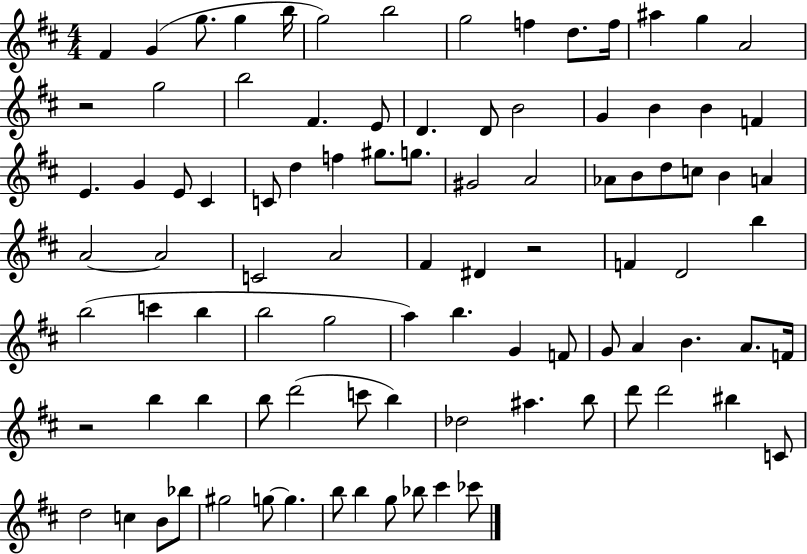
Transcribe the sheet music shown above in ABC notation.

X:1
T:
M:4/4
L:1/8
K:D
F2 (G2 g3/2 g2 b/2 | g4) b4 | g4 =f2 d3/2 =f/2 | ^a2 g2 =A4 |
z4 g4 | b4 F3 E | D3 D B4 | G2 B2 B2 =F2 |
E3 G2 E C2 | =C d2 =f2 ^g3/2 =g3/2 | ^G4 A4 | _A B d =c B2 =A2 |
A4- A4 | =C4 A4 | F2 ^D2 z4 | =F2 D4 b2 |
(b4 =c'2 b2 | b4 g4 | a2) b3 G2 =F | G A2 B3 A3/2 =F/2 |
z4 b2 b2 | b (d'4 =c' b2) | _d4 ^a3 b | d' d'4 ^b2 =C |
d4 =c2 B _b | ^g4 =g- =g3 | b b2 g _b c'2 _c' |]